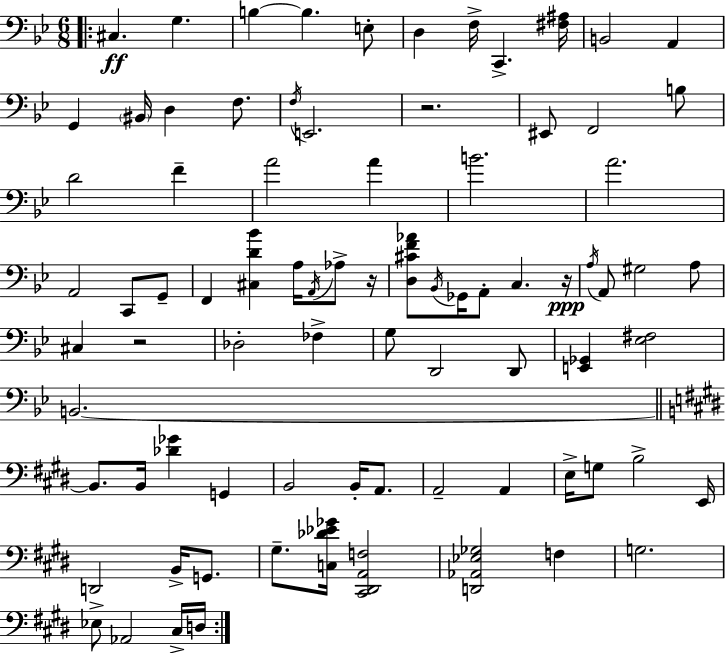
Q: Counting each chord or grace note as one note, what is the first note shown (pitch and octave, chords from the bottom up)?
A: C#3